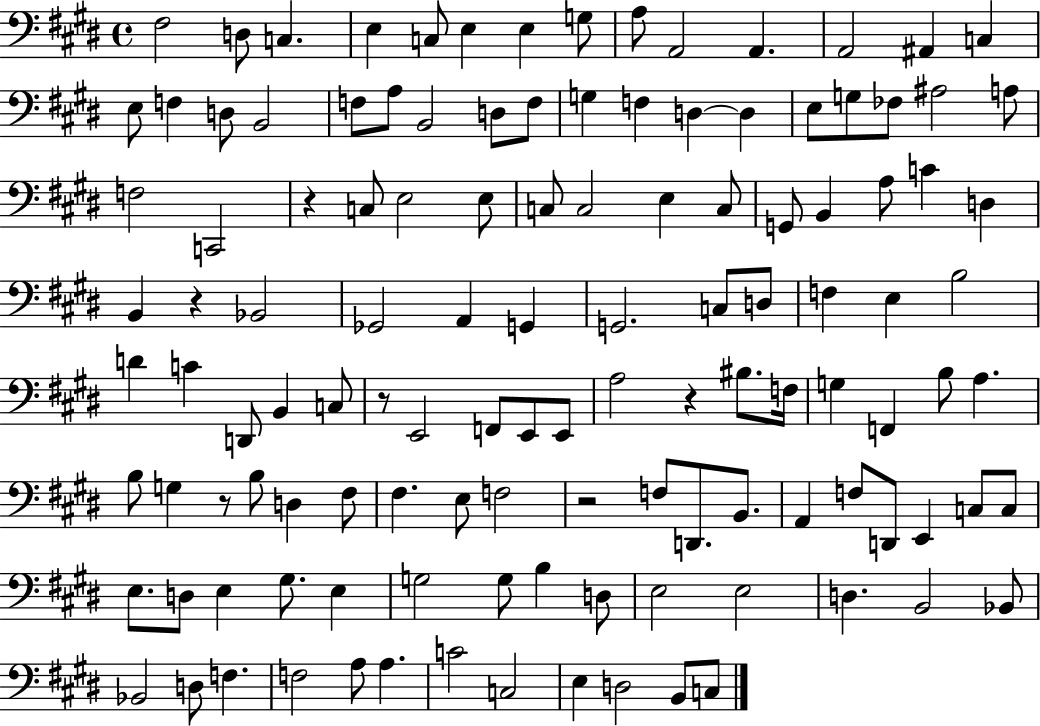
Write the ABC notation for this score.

X:1
T:
M:C
L:1/8
K:E clef=bass
F,4 =D, =C,3 | E,2 =C, E,2 E,2 =G, | A, A,,4 A,,3 | A,,4 ^A,,2 =C,2 |
E, =F,2 =D, B,,4 | =F, A, B,,4 =D, =F, | =G,2 =F,2 =D,2- =D,2 | E, =G, _F, ^A,4 =A, |
=F,4 =C,,4 | z2 =C, E,4 E, | =C, =C,4 E,2 =C, | =G,, B,,2 A, =C2 =D,2 |
B,,2 z2 _B,,4 | _G,,4 A,,2 =G,,2 | =G,,6 =C, =D, | =F,2 E,2 B,4 |
=D2 =C2 =D,, B,,2 =C, | z E,,4 =F,, E,, E,, | A,4 z2 ^B,3/2 =F,/2 | =G,2 =F,,2 B, A,3 |
B, =G,2 z B, =D,2 F, | F,3 E, =F,4 | z4 =F, =D,,3/2 B,,3/2 | A,,2 =F, =D,, E,,2 =C, =C, |
E,3/2 =D, E,2 G,3/2 E,2 | =G,4 =G, B,2 =D, | E,4 E,4 | =D,3 B,,4 _B,, |
_B,,4 =D, =F,3 | =F,4 A, A,3 | =C4 =C,4 | E,2 =D,4 B,, =C, |]